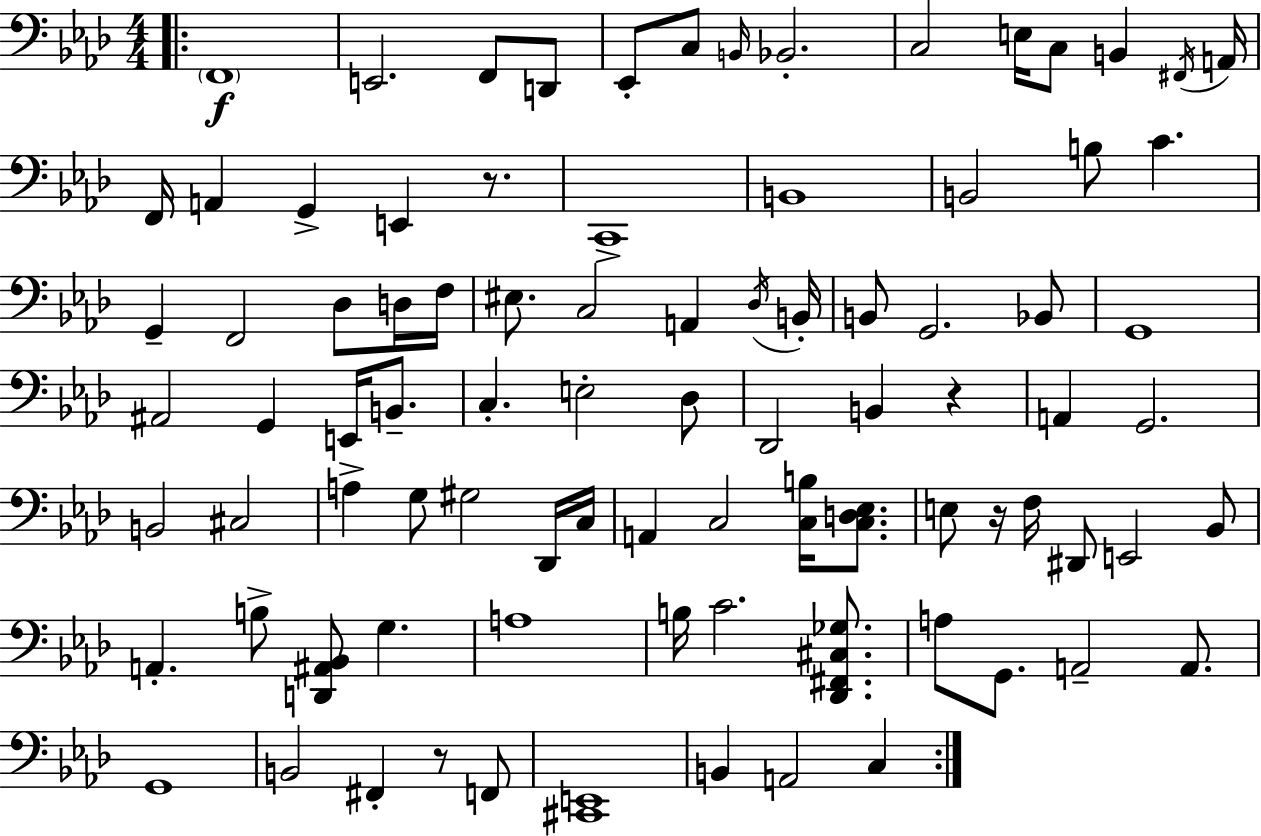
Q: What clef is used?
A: bass